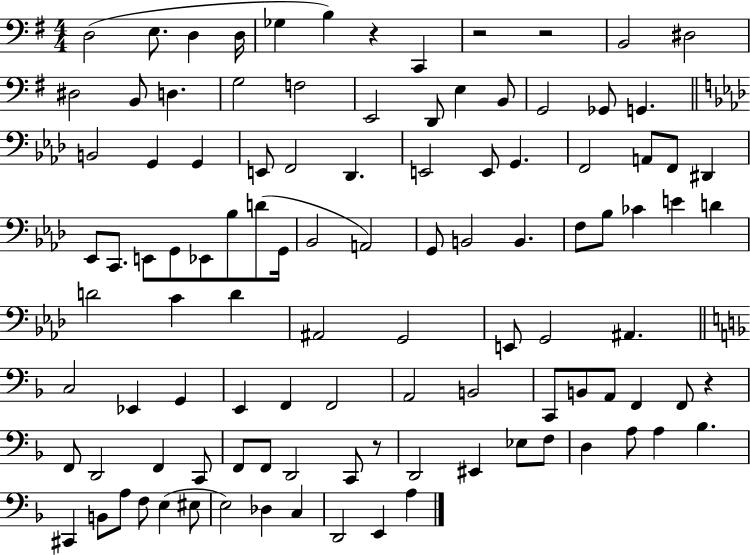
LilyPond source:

{
  \clef bass
  \numericTimeSignature
  \time 4/4
  \key g \major
  d2( e8. d4 d16 | ges4 b4) r4 c,4 | r2 r2 | b,2 dis2 | \break dis2 b,8 d4. | g2 f2 | e,2 d,8 e4 b,8 | g,2 ges,8 g,4. | \break \bar "||" \break \key aes \major b,2 g,4 g,4 | e,8 f,2 des,4. | e,2 e,8 g,4. | f,2 a,8 f,8 dis,4 | \break ees,8 c,8. e,8 g,8 ees,8 bes8 d'8( g,16 | bes,2 a,2) | g,8 b,2 b,4. | f8 bes8 ces'4 e'4 d'4 | \break d'2 c'4 d'4 | ais,2 g,2 | e,8 g,2 ais,4. | \bar "||" \break \key f \major c2 ees,4 g,4 | e,4 f,4 f,2 | a,2 b,2 | c,8 b,8 a,8 f,4 f,8 r4 | \break f,8 d,2 f,4 c,8 | f,8 f,8 d,2 c,8 r8 | d,2 eis,4 ees8 f8 | d4 a8 a4 bes4. | \break cis,4 b,8 a8 f8 e4( eis8 | e2) des4 c4 | d,2 e,4 a4 | \bar "|."
}